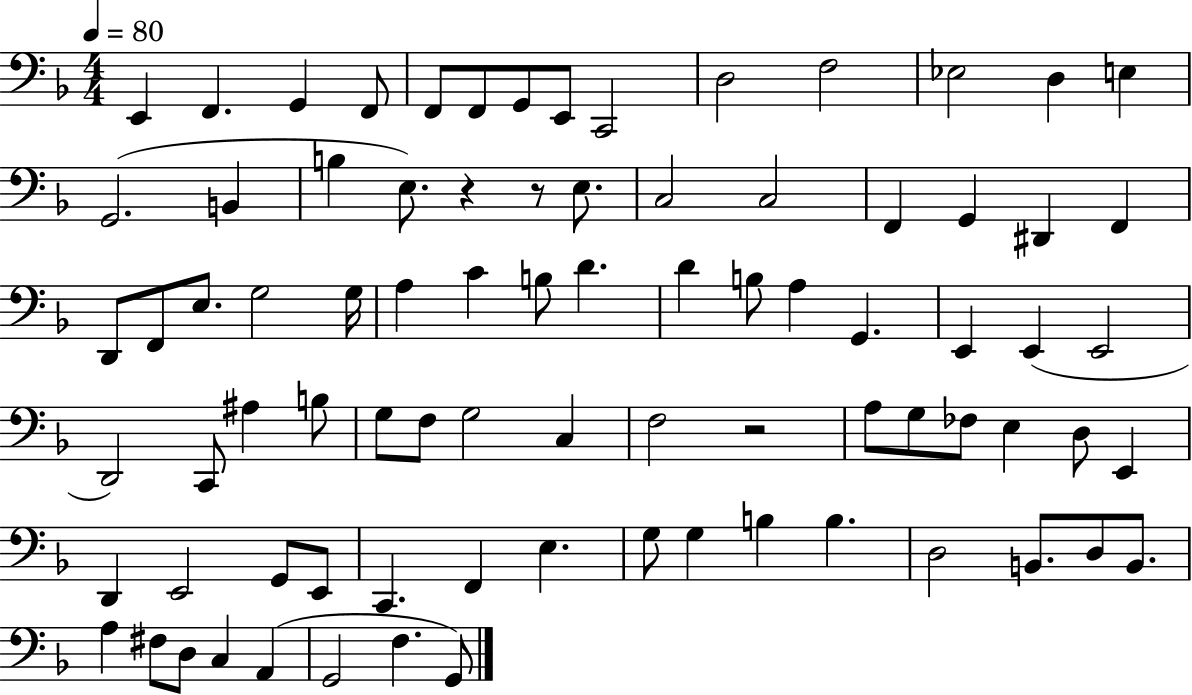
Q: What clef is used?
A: bass